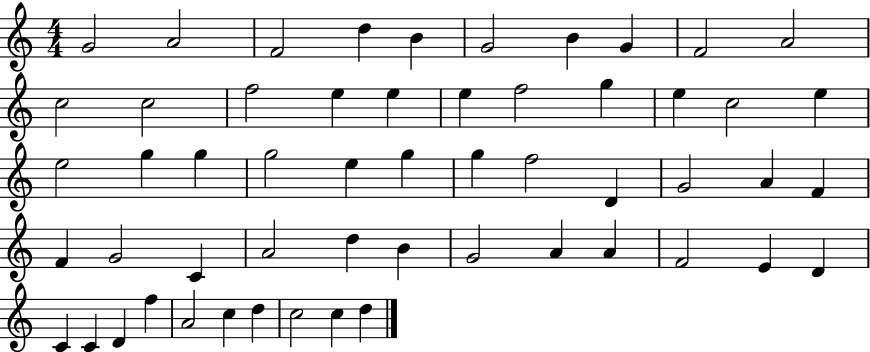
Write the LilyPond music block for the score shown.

{
  \clef treble
  \numericTimeSignature
  \time 4/4
  \key c \major
  g'2 a'2 | f'2 d''4 b'4 | g'2 b'4 g'4 | f'2 a'2 | \break c''2 c''2 | f''2 e''4 e''4 | e''4 f''2 g''4 | e''4 c''2 e''4 | \break e''2 g''4 g''4 | g''2 e''4 g''4 | g''4 f''2 d'4 | g'2 a'4 f'4 | \break f'4 g'2 c'4 | a'2 d''4 b'4 | g'2 a'4 a'4 | f'2 e'4 d'4 | \break c'4 c'4 d'4 f''4 | a'2 c''4 d''4 | c''2 c''4 d''4 | \bar "|."
}